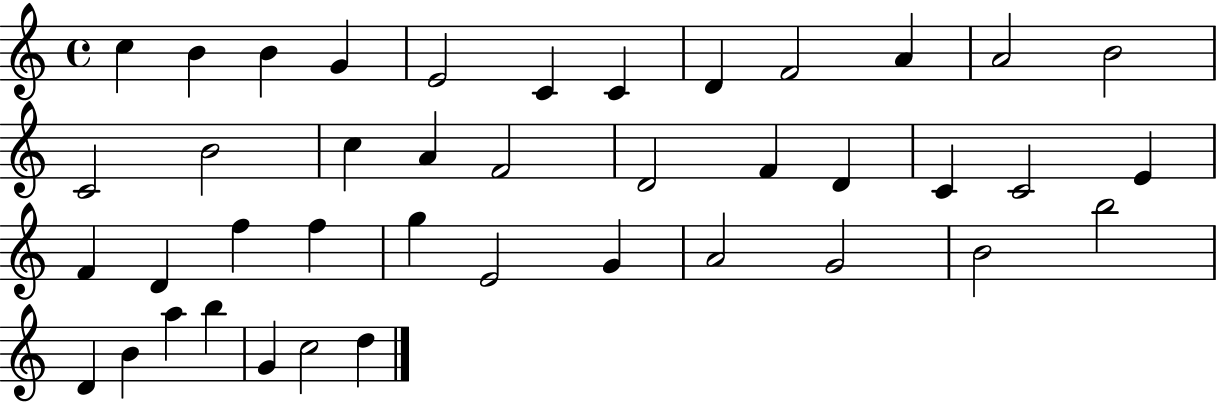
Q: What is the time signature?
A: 4/4